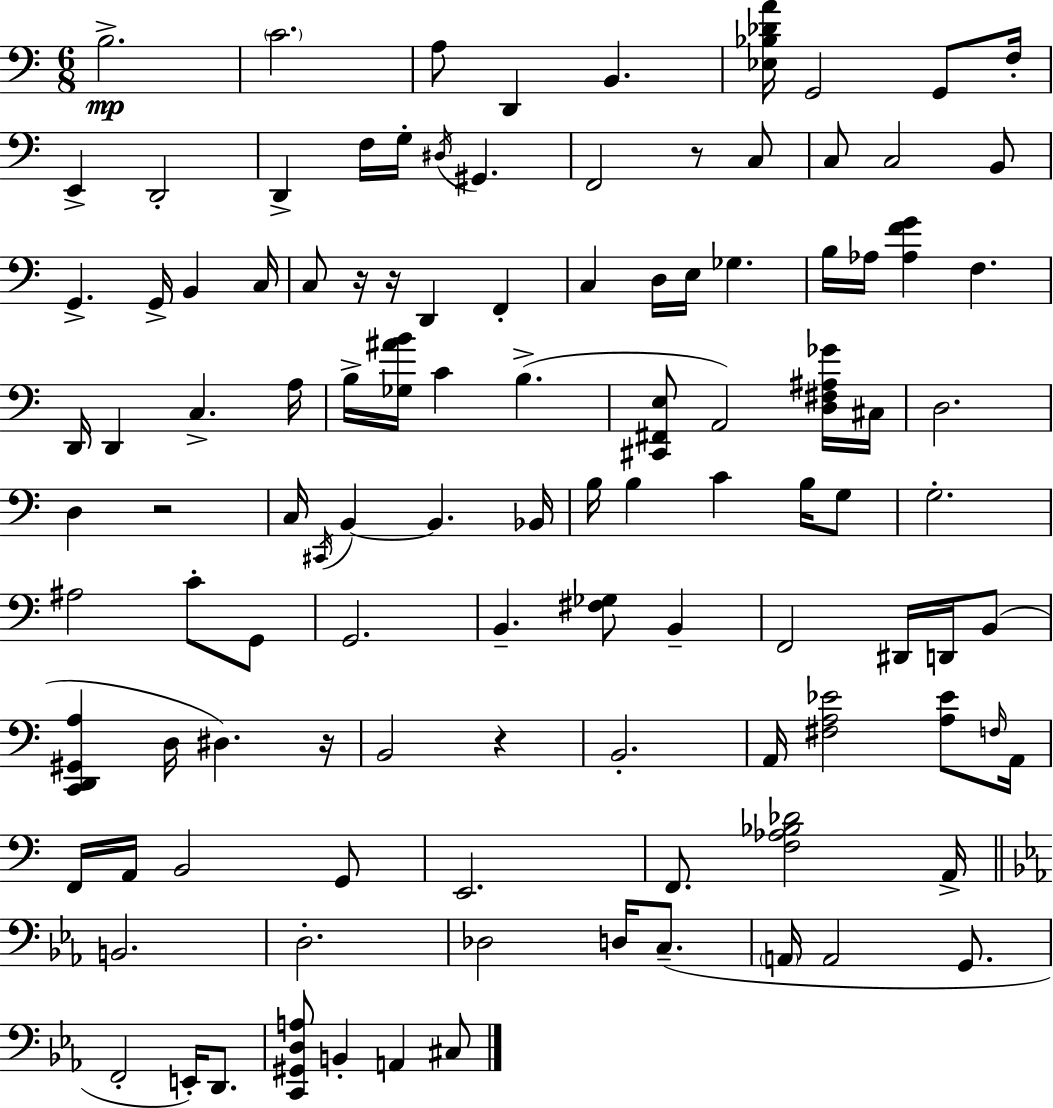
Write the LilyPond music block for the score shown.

{
  \clef bass
  \numericTimeSignature
  \time 6/8
  \key c \major
  b2.->\mp | \parenthesize c'2. | a8 d,4 b,4. | <ees bes des' a'>16 g,2 g,8 f16-. | \break e,4-> d,2-. | d,4-> f16 g16-. \acciaccatura { dis16 } gis,4. | f,2 r8 c8 | c8 c2 b,8 | \break g,4.-> g,16-> b,4 c16 | c8 r16 r16 d,4 f,4-. | c4 d16 e16 ges4. | b16 aes16 <aes f' g'>4 f4. | \break d,16 d,4 c4.-> a16 | b16-> <ges ais' b'>16 c'4 b4.->( | <cis, fis, e>8 a,2) <d fis ais ges'>16 cis16 | d2. | \break d4 r2 | c16 \acciaccatura { cis,16 } b,4~ b,4. bes,16 | b16 b4 c'4 b16 g8 | g2.-. | \break ais2 c'8-. g,8 | g,2. | b,4.-- <fis ges>8 b,4-- | f,2 dis,16 d,16 b,8( | \break <c, d, gis, a>4 d16 dis4.) r16 | b,2 r4 | b,2.-. | a,16 <fis a ees'>2 <a ees'>8 \grace { f16 } a,16 | \break f,16 a,16 b,2 g,8 | e,2. | f,8. <f aes bes des'>2 a,16-> | \bar "||" \break \key ees \major b,2. | d2.-. | des2 d16 c8.--( | \parenthesize a,16 a,2 g,8. | \break f,2-. e,16-.) d,8. | <c, gis, d a>8 b,4-. a,4 cis8 | \bar "|."
}